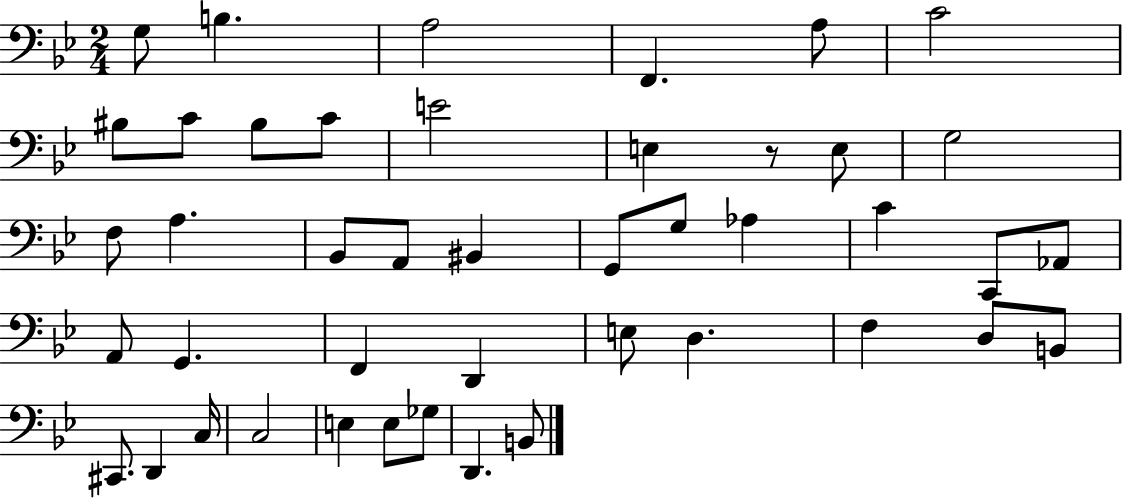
{
  \clef bass
  \numericTimeSignature
  \time 2/4
  \key bes \major
  g8 b4. | a2 | f,4. a8 | c'2 | \break bis8 c'8 bis8 c'8 | e'2 | e4 r8 e8 | g2 | \break f8 a4. | bes,8 a,8 bis,4 | g,8 g8 aes4 | c'4 c,8 aes,8 | \break a,8 g,4. | f,4 d,4 | e8 d4. | f4 d8 b,8 | \break cis,8. d,4 c16 | c2 | e4 e8 ges8 | d,4. b,8 | \break \bar "|."
}